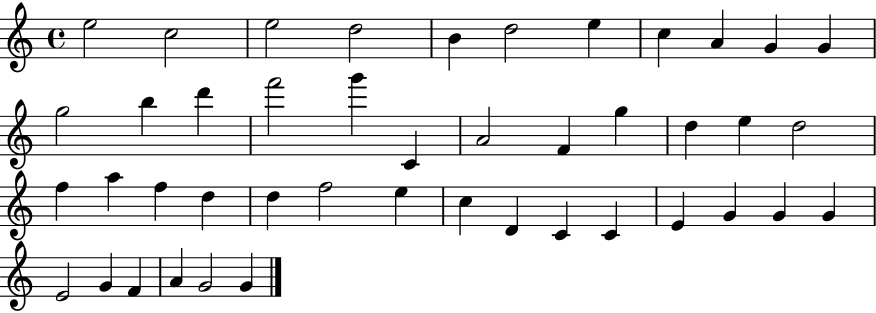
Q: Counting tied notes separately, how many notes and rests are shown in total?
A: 44